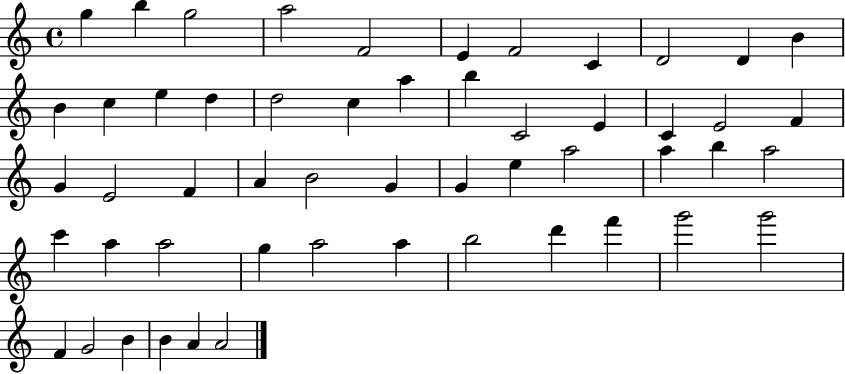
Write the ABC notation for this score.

X:1
T:
M:C
L:1/8
K:C
g2 b2 g4 | a4 F4 | E2 F4 C2 | D4 D2 B2 |
B2 c2 e2 d2 | d4 c2 a2 | b2 C4 E2 | C2 E4 F2 |
G2 E4 F2 | A2 B4 G2 | G2 e2 a4 | a2 b2 a4 |
c'2 a2 a4 | g2 a4 a2 | b4 d'2 f'2 | g'4 g'4 |
F2 G4 B2 | B2 A2 A4 |]